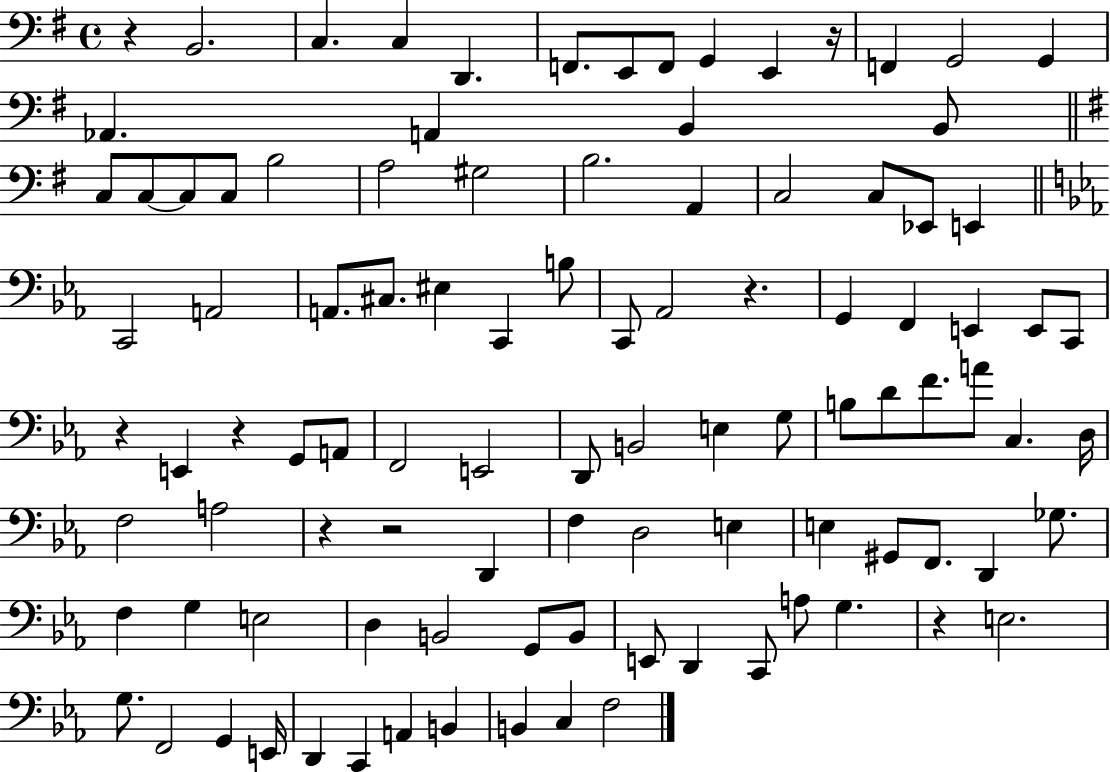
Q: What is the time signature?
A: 4/4